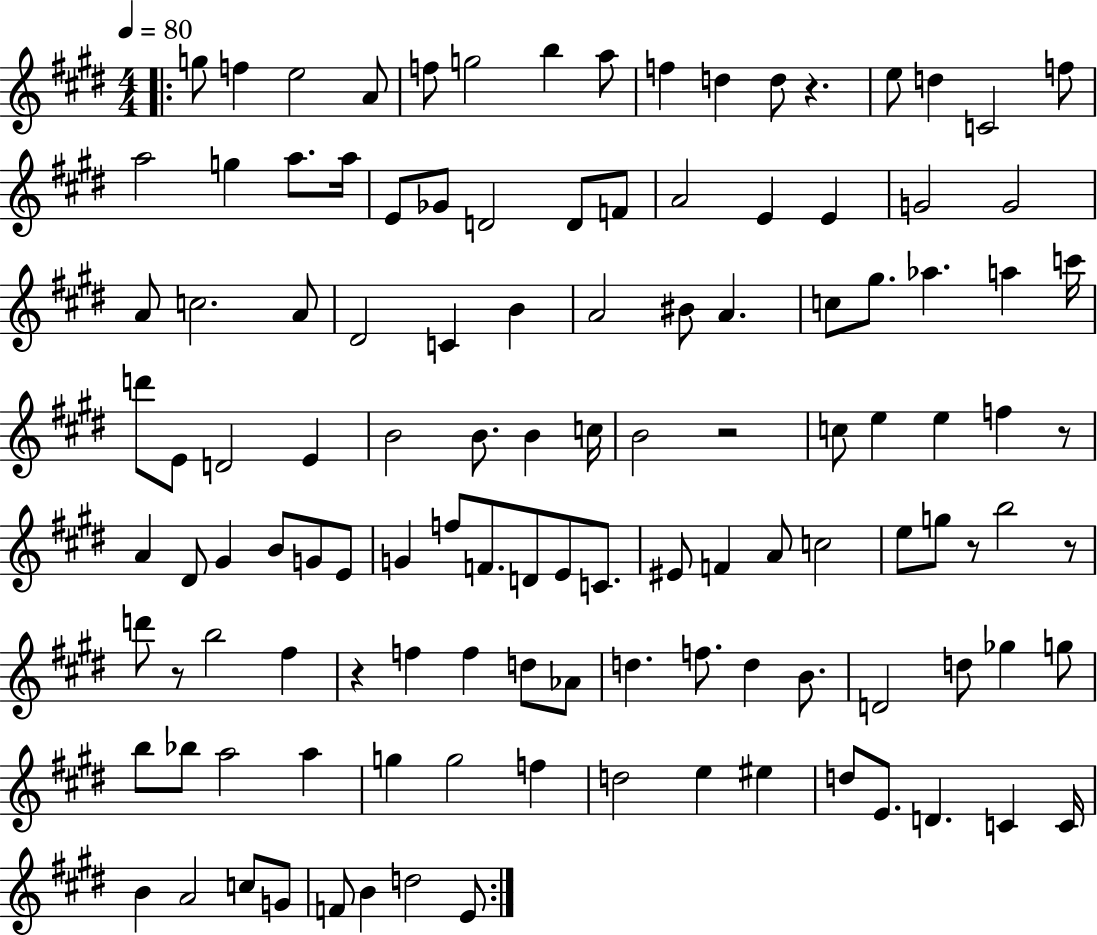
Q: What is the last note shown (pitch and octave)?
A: E4